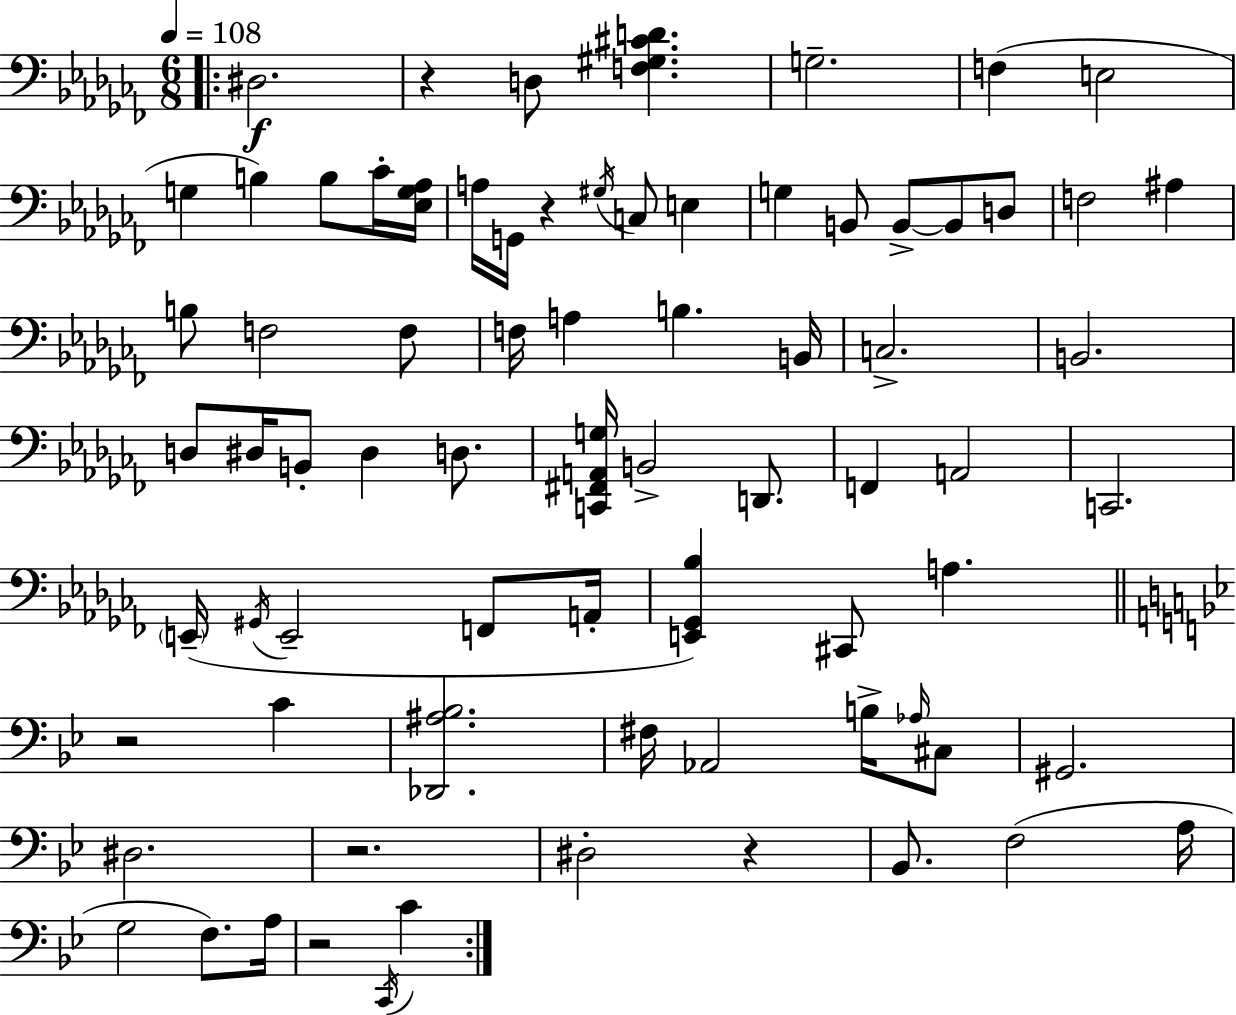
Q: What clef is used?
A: bass